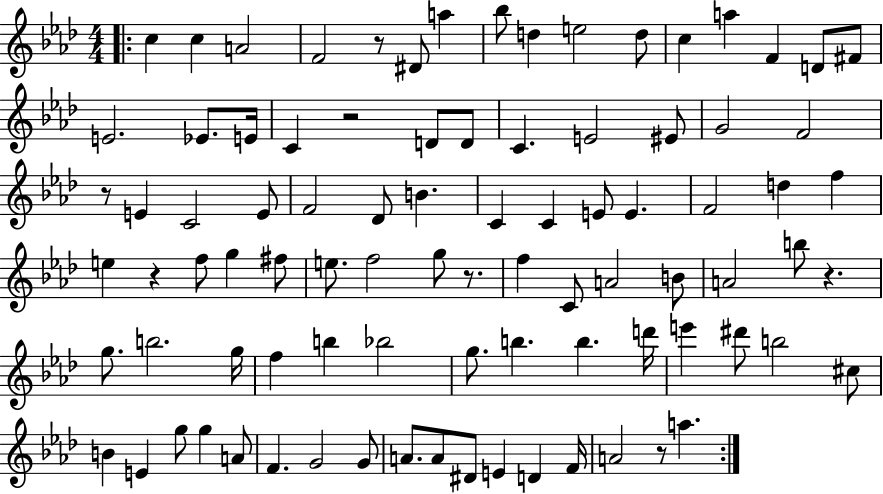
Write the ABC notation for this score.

X:1
T:
M:4/4
L:1/8
K:Ab
|: c2 c2 =A4 | F4 z ^D =a2 | b =d2 =e4 =d | c2 =a2 F2 =D ^F |
=E6 _E3/2 =E/2 | C2 z4 =D =D | C3 =E4 ^E | G4 F4 |
z =E2 C4 =E | F4 D =B3 | C2 C2 =E =E3 | F4 =d2 f2 |
=e2 z2 f g2 ^f | =e3/2 f4 g z3/2 | f2 C =A4 =B | =A4 =b z3 |
g3/2 =b6 g/2 | f2 =b2 _b4 | g3/2 =b3 =b3 =d'/2 | =e'2 ^d' =b4 ^c |
=B2 =E2 g g2 =A | F3 G4 G | =A3/2 =A ^D =E2 =D2 F/2 | =A4 z =a3 :|